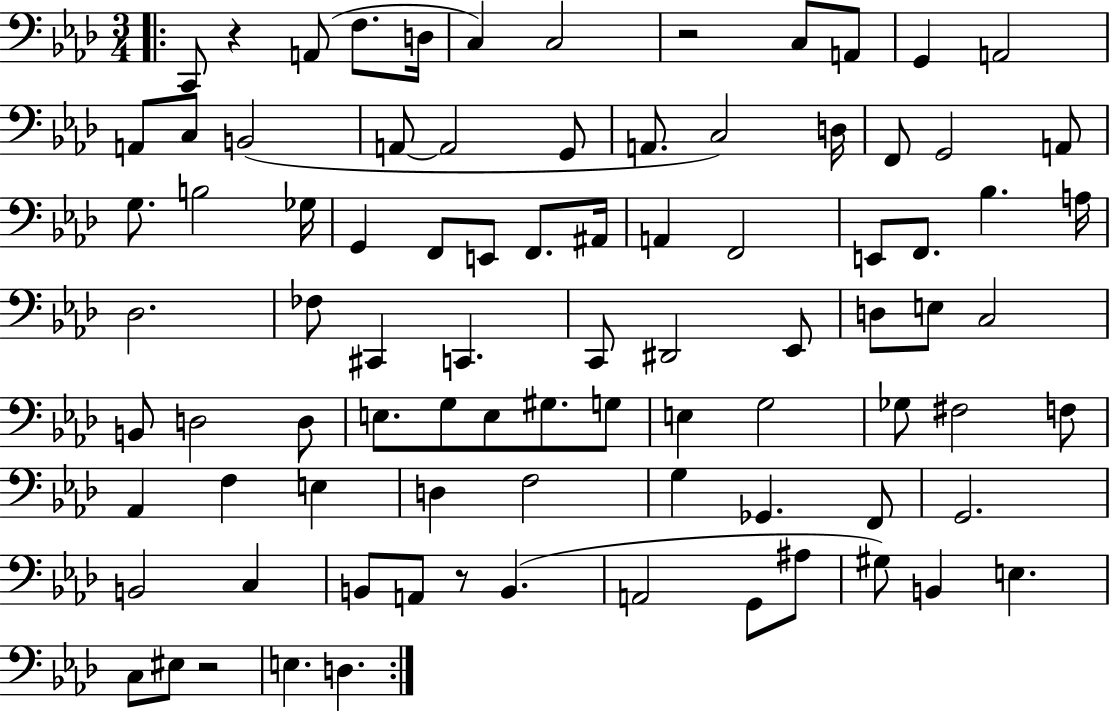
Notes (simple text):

C2/e R/q A2/e F3/e. D3/s C3/q C3/h R/h C3/e A2/e G2/q A2/h A2/e C3/e B2/h A2/e A2/h G2/e A2/e. C3/h D3/s F2/e G2/h A2/e G3/e. B3/h Gb3/s G2/q F2/e E2/e F2/e. A#2/s A2/q F2/h E2/e F2/e. Bb3/q. A3/s Db3/h. Fb3/e C#2/q C2/q. C2/e D#2/h Eb2/e D3/e E3/e C3/h B2/e D3/h D3/e E3/e. G3/e E3/e G#3/e. G3/e E3/q G3/h Gb3/e F#3/h F3/e Ab2/q F3/q E3/q D3/q F3/h G3/q Gb2/q. F2/e G2/h. B2/h C3/q B2/e A2/e R/e B2/q. A2/h G2/e A#3/e G#3/e B2/q E3/q. C3/e E#3/e R/h E3/q. D3/q.